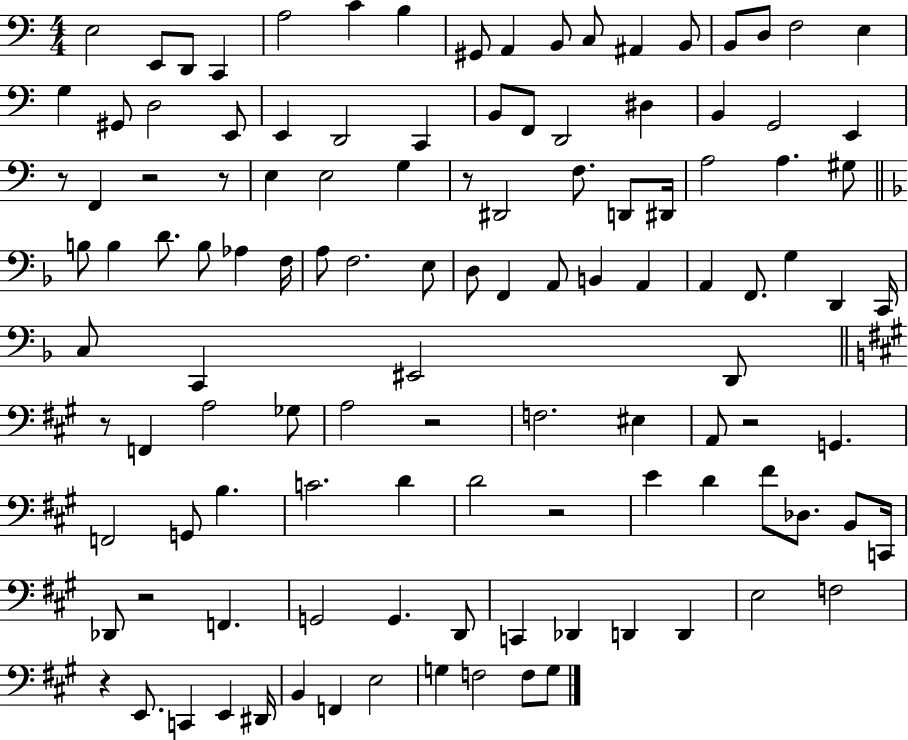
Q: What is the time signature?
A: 4/4